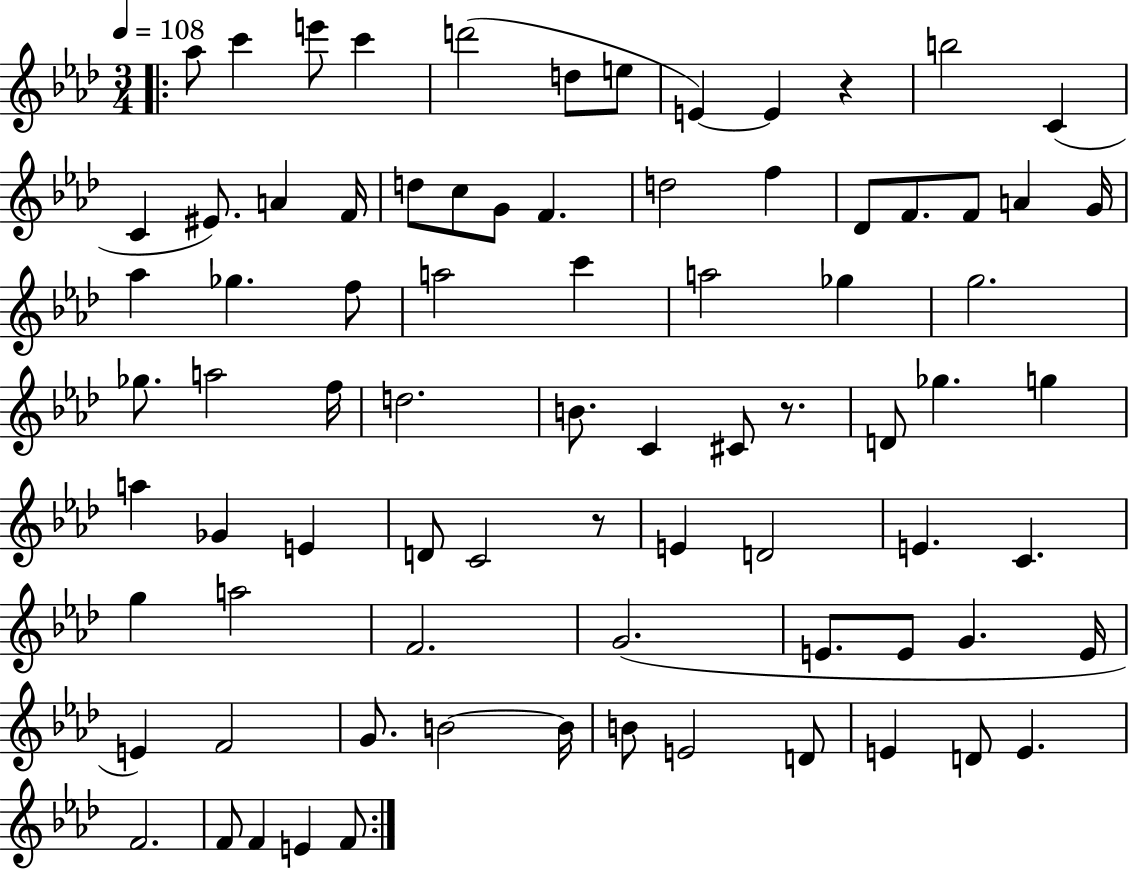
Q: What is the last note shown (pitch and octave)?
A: F4